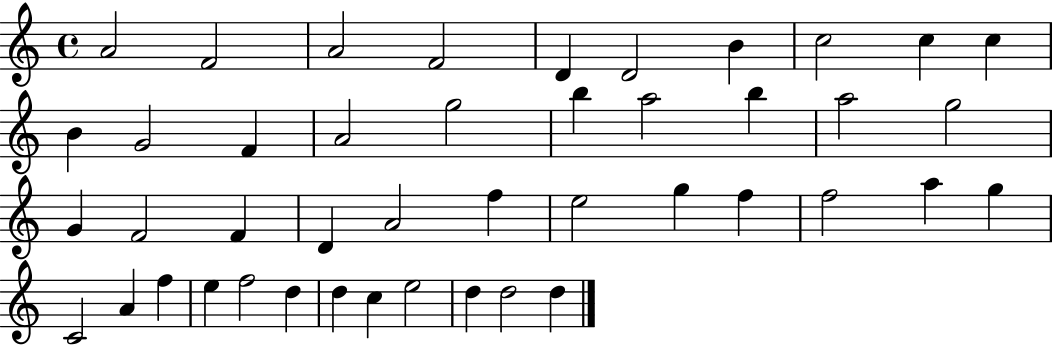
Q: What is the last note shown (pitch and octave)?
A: D5